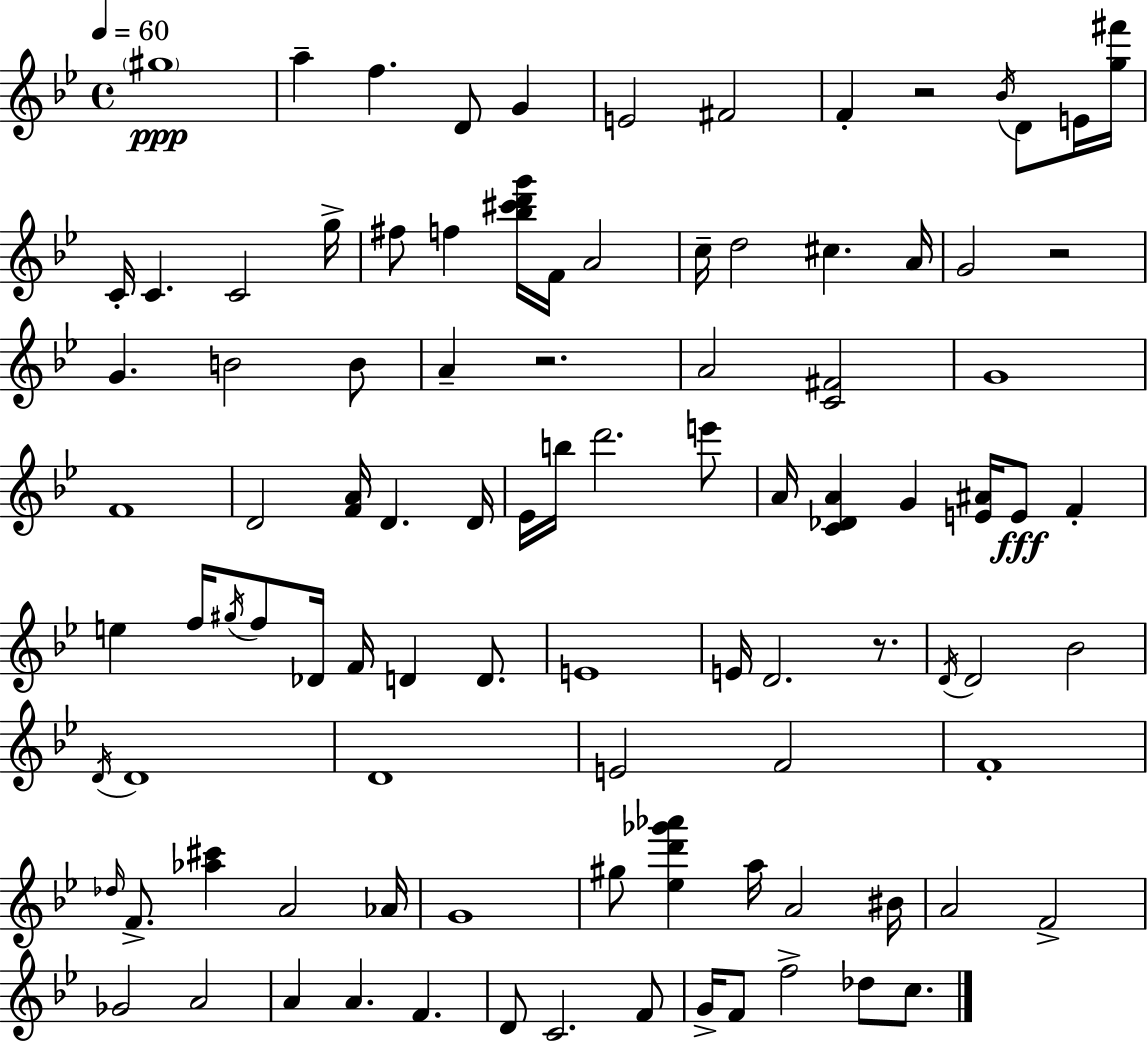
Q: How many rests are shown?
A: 4